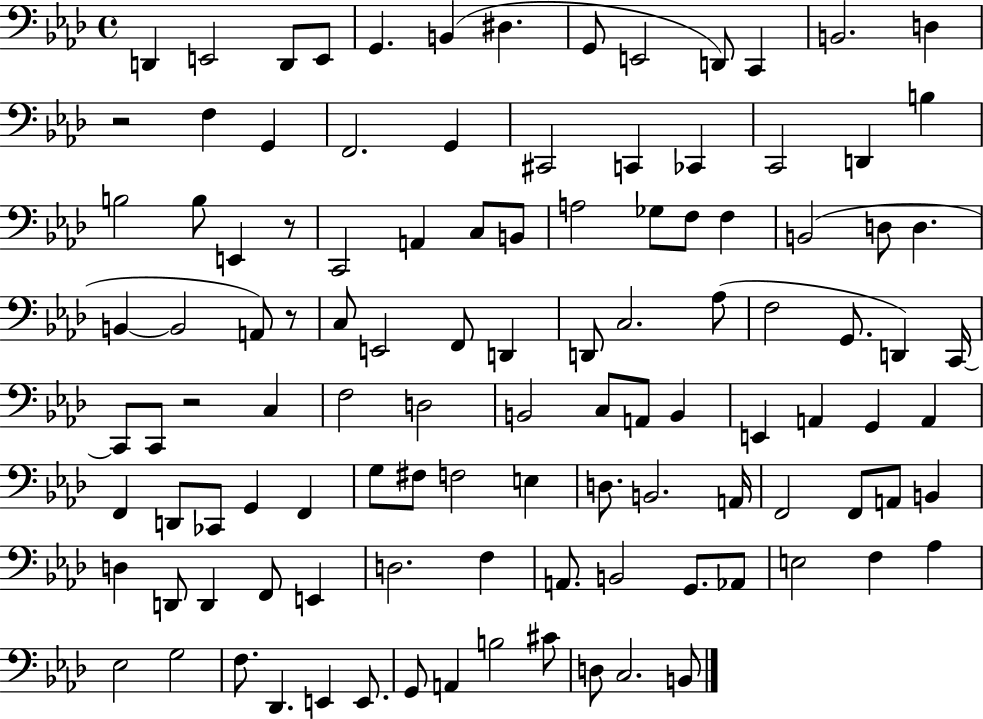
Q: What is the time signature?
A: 4/4